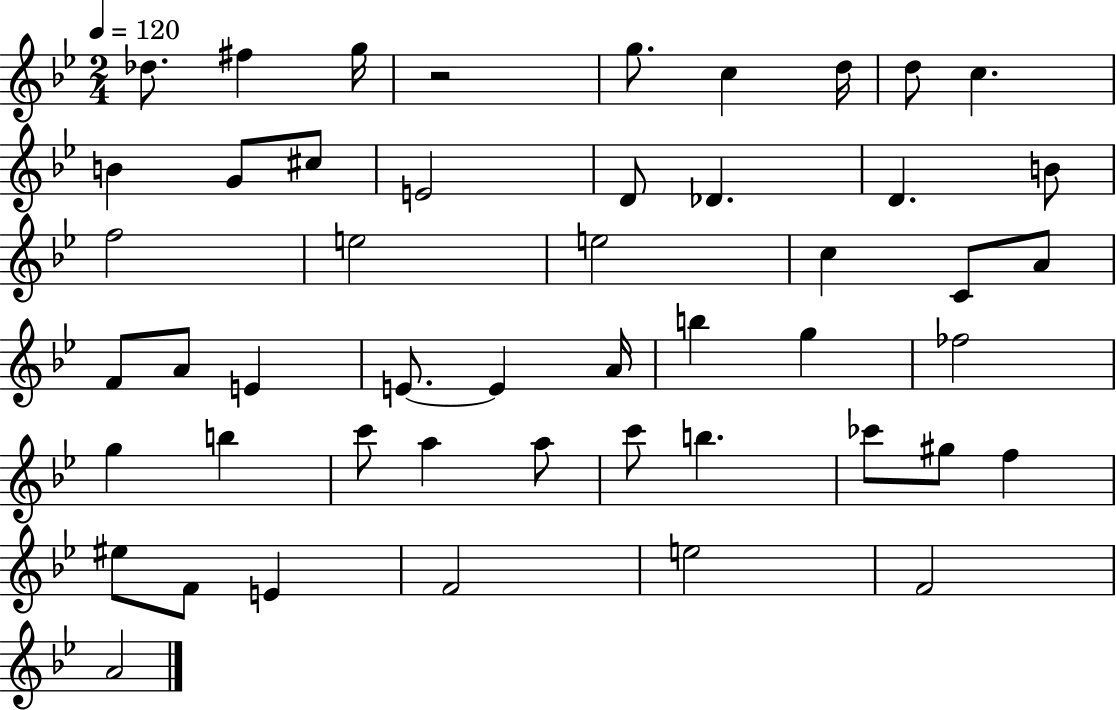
{
  \clef treble
  \numericTimeSignature
  \time 2/4
  \key bes \major
  \tempo 4 = 120
  des''8. fis''4 g''16 | r2 | g''8. c''4 d''16 | d''8 c''4. | \break b'4 g'8 cis''8 | e'2 | d'8 des'4. | d'4. b'8 | \break f''2 | e''2 | e''2 | c''4 c'8 a'8 | \break f'8 a'8 e'4 | e'8.~ e'4 a'16 | b''4 g''4 | fes''2 | \break g''4 b''4 | c'''8 a''4 a''8 | c'''8 b''4. | ces'''8 gis''8 f''4 | \break eis''8 f'8 e'4 | f'2 | e''2 | f'2 | \break a'2 | \bar "|."
}